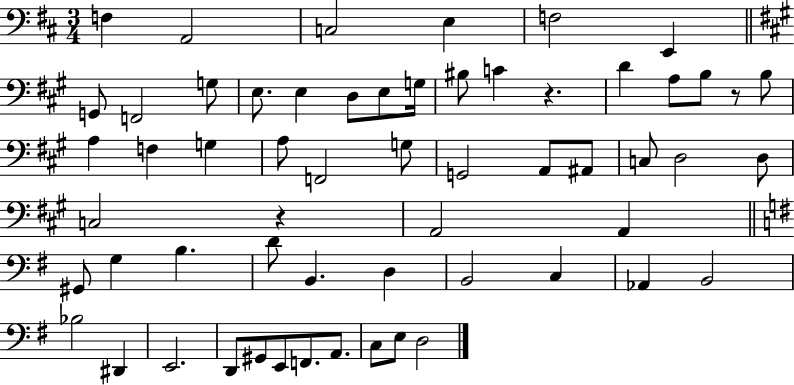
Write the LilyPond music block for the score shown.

{
  \clef bass
  \numericTimeSignature
  \time 3/4
  \key d \major
  f4 a,2 | c2 e4 | f2 e,4 | \bar "||" \break \key a \major g,8 f,2 g8 | e8. e4 d8 e8 g16 | bis8 c'4 r4. | d'4 a8 b8 r8 b8 | \break a4 f4 g4 | a8 f,2 g8 | g,2 a,8 ais,8 | c8 d2 d8 | \break c2 r4 | a,2 a,4 | \bar "||" \break \key e \minor gis,8 g4 b4. | d'8 b,4. d4 | b,2 c4 | aes,4 b,2 | \break bes2 dis,4 | e,2. | d,8 gis,8 e,8 f,8. a,8. | c8 e8 d2 | \break \bar "|."
}